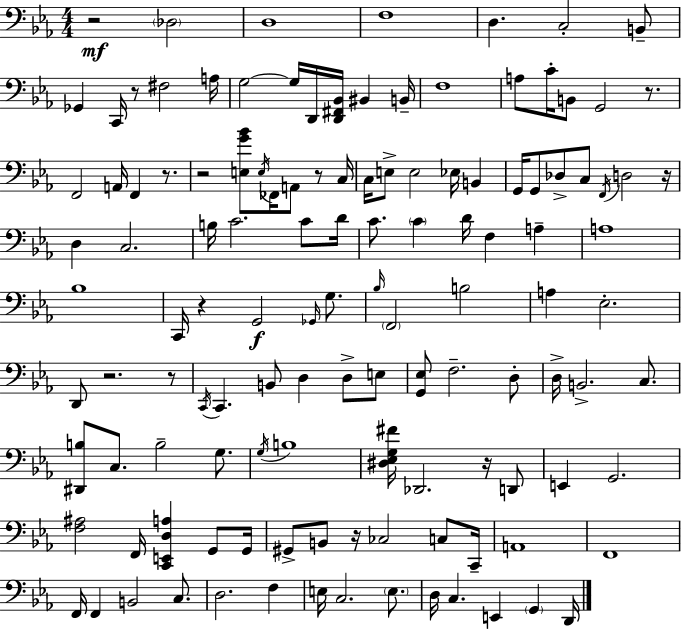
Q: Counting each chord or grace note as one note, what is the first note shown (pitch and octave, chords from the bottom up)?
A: Db3